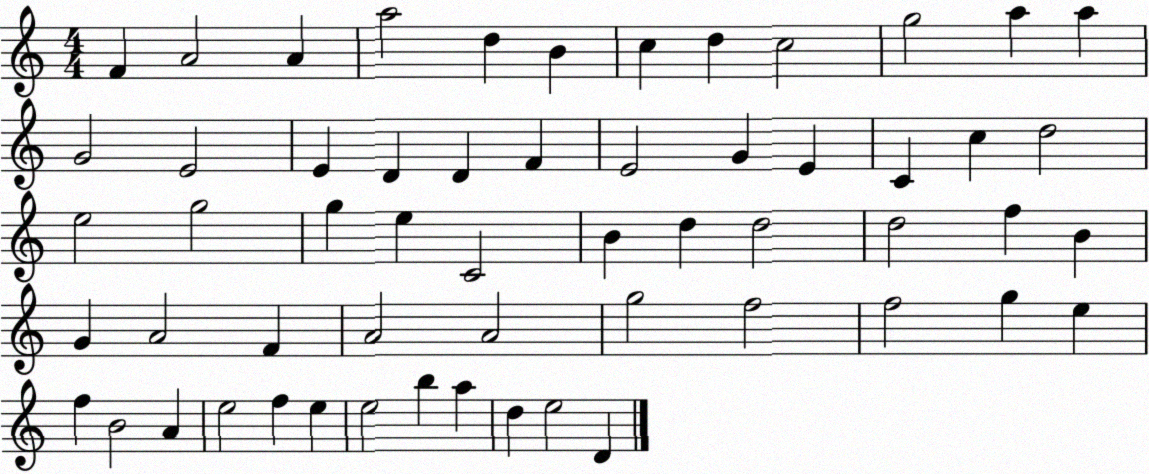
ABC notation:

X:1
T:
M:4/4
L:1/8
K:C
F2 A4 A2 | a4 d2 B2 | c2 d2 c4 | g4 a2 a2 |
G4 E4 | E2 D2 D2 F2 | E4 G2 E2 | C2 c2 d4 |
e4 g4 | g2 e2 C4 | B2 d2 d4 | d4 f2 B2 |
G2 A4 F2 | A4 A4 | g4 f4 | f4 g2 e2 |
f2 B4 A2 | e4 f2 e2 | e4 b2 a2 | d2 e4 D2 |]